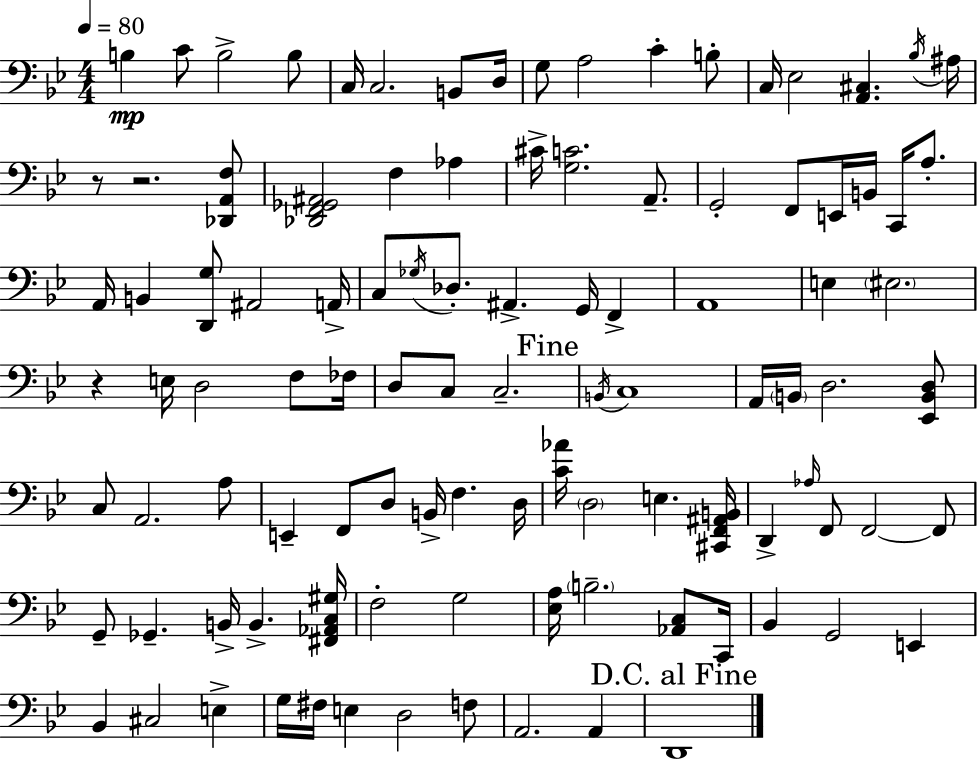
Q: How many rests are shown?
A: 3